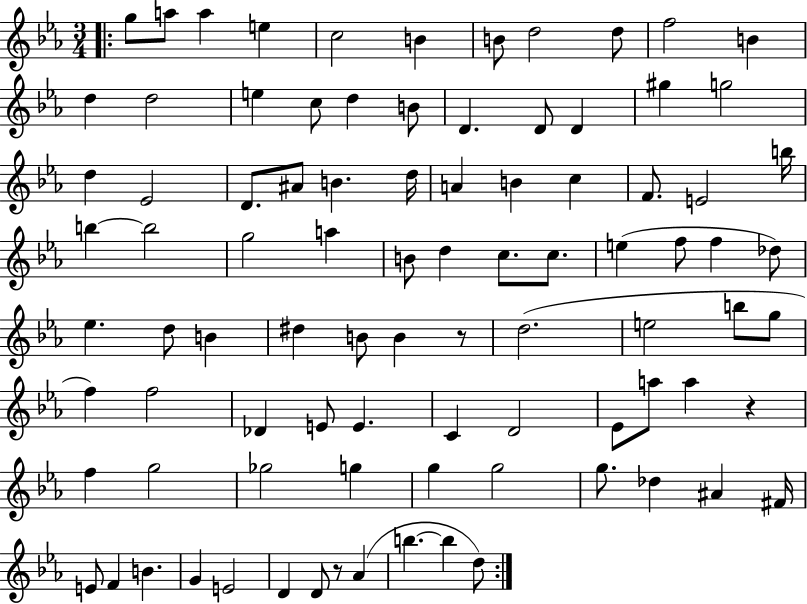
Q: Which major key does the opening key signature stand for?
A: Eb major